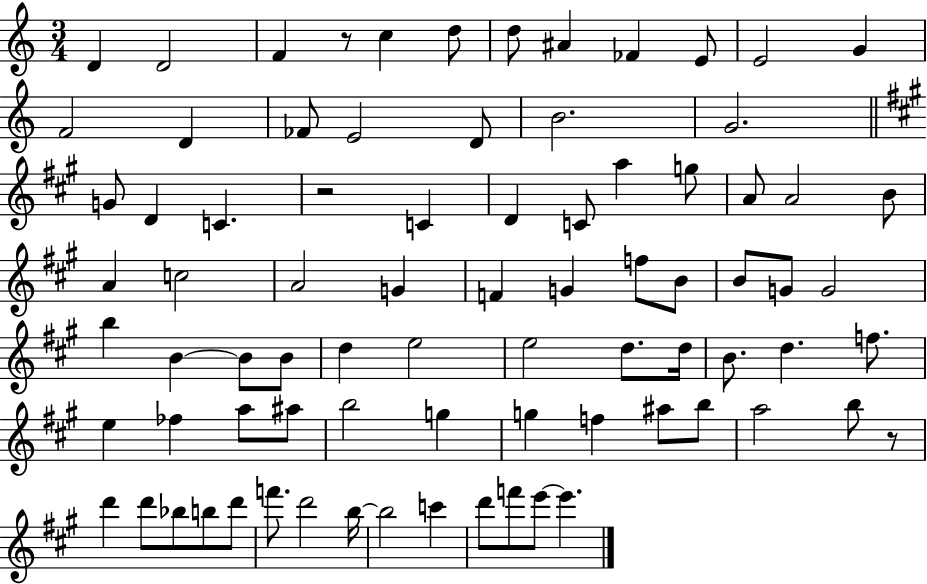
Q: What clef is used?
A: treble